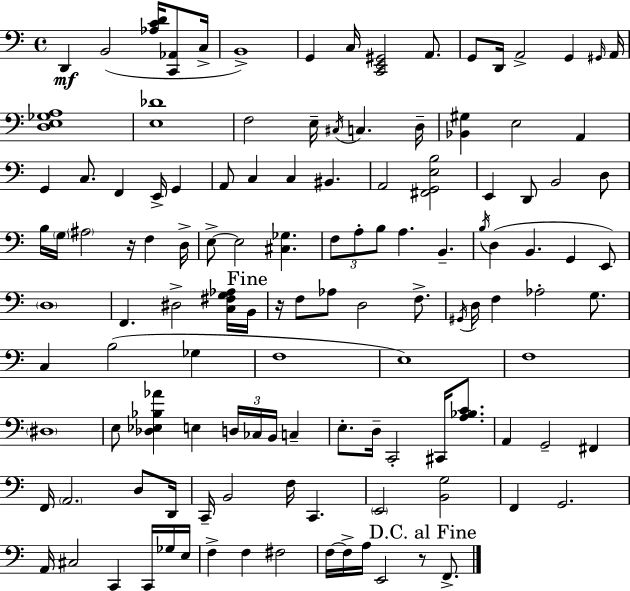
D2/q B2/h [Ab3,C4,D4]/s [C2,Ab2]/e C3/s B2/w G2/q C3/s [C2,E2,G#2]/h A2/e. G2/e D2/s A2/h G2/q {G#2/s} A2/s [D3,E3,Gb3,A3]/w [E3,Db4]/w F3/h E3/s {C#3/s} C3/q. D3/s [Bb2,G#3]/q E3/h A2/q G2/q C3/e. F2/q E2/s G2/q A2/e C3/q C3/q B#2/q. A2/h [F#2,G2,E3,B3]/h E2/q D2/e B2/h D3/e B3/s G3/s A#3/h R/s F3/q D3/s E3/e E3/h [C#3,Gb3]/q. 3(F3/e A3/e B3/e) A3/q. B2/q. {B3/s} D3/q B2/q. G2/q E2/e D3/w F2/q. D#3/h [C3,F#3,G3,Ab3]/s B2/s R/s F3/e Ab3/e D3/h F3/e. {G#2/s} D3/s F3/q Ab3/h G3/e. C3/q B3/h Gb3/q F3/w E3/w F3/w D#3/w E3/e [Db3,Eb3,Bb3,Ab4]/q E3/q 3(D3/s Cb3/s B2/s) C3/q E3/e. D3/s C2/h C#2/s [A3,Bb3,C4]/e. A2/q G2/h F#2/q F2/s A2/h. D3/e D2/s C2/s B2/h F3/s C2/q. E2/h [B2,G3]/h F2/q G2/h. A2/s C#3/h C2/q C2/s Gb3/s E3/s F3/q F3/q F#3/h F3/s F3/s A3/s E2/h R/e F2/e.